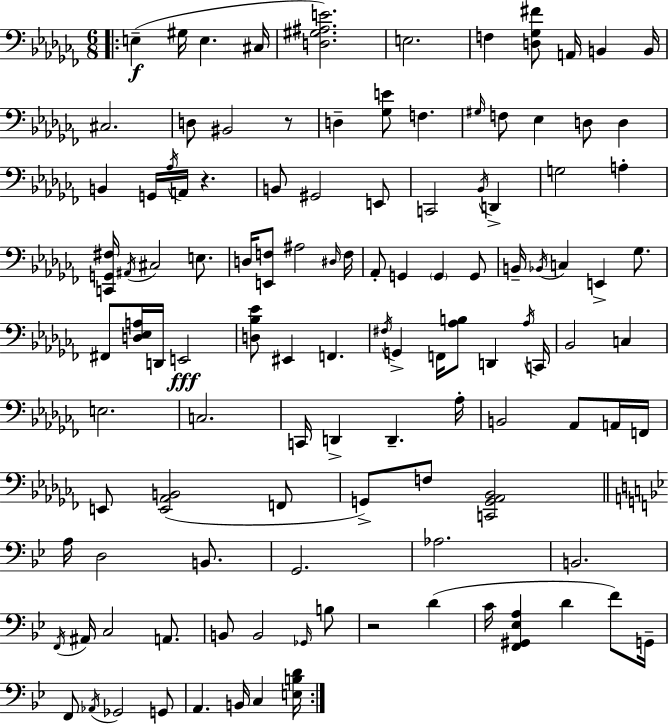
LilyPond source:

{
  \clef bass
  \numericTimeSignature
  \time 6/8
  \key aes \minor
  \repeat volta 2 { \bar ".|:" e4--(\f gis16 e4. cis16 | <d gis ais e'>2.) | e2. | f4 <d ges fis'>8 a,16 b,4 b,16 | \break cis2. | d8 bis,2 r8 | d4-- <ges e'>8 f4. | \grace { gis16 } f8 ees4 d8 d4 | \break b,4 g,16 \acciaccatura { aes16 } a,16 r4. | b,8 gis,2 e,8 | c,2 \acciaccatura { bes,16 } d,4-> | g2 a4-. | \break <c, g, fis>16 \acciaccatura { ais,16 } cis2 e8. | d16 <e, f>8 ais2 \grace { dis16 } f16 | aes,8-. g,4 \parenthesize g,4 g,8 | b,16-- \acciaccatura { bes,16 } c4 e,4-> ges8. | \break fis,8 <d ees a>16 d,16 e,2\fff | <d bes ees'>8 eis,4 f,4. | \acciaccatura { fis16 } g,4-> f,16 <aes b>8 d,4 \acciaccatura { aes16 } c,16 | bes,2 c4 | \break e2. | c2. | c,16 d,4-> d,4.-- aes16-. | b,2 aes,8 a,16 f,16 | \break e,8 <e, aes, b,>2( f,8 | g,8->) f8 <c, g, aes, bes,>2 | \bar "||" \break \key bes \major a16 d2 b,8. | g,2. | aes2. | b,2. | \break \acciaccatura { f,16 } ais,16 c2 a,8. | b,8 b,2 \grace { ges,16 } b8 | r2 d'4( | c'16 <f, gis, ees a>4 d'4 f'8) g,16-- | \break f,8 \acciaccatura { aes,16 } ges,2 g,8 | a,4. b,16 c4 <e b d'>16 | }
}